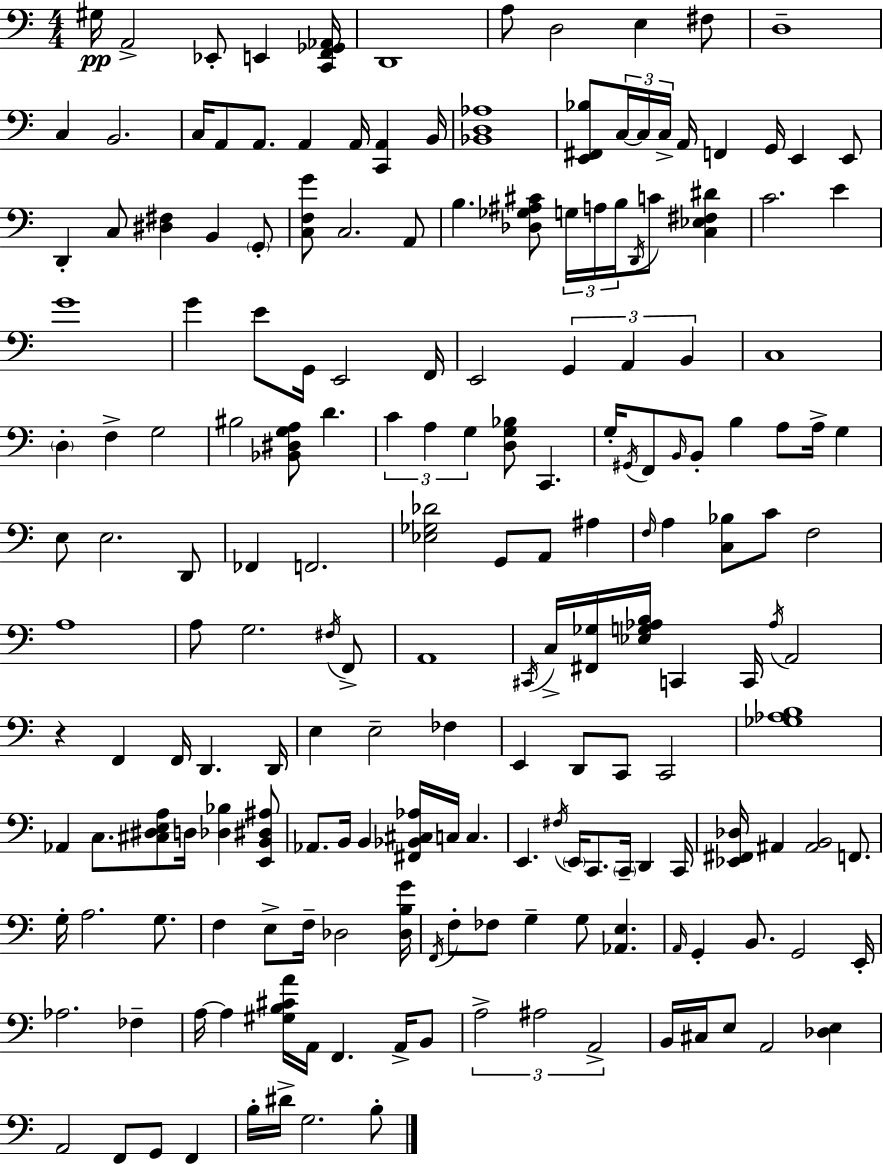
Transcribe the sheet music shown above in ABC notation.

X:1
T:
M:4/4
L:1/8
K:C clef=bass
!pp!^G,/2 !accent!A,,4 ._E,, =E,,2 [C,,F,,_G,,_A,,]/2 | D,,8 | A, D,4 E,2 ^F, | !tenuto!D,8 |
C,2 B,,6 | C,/2 A,, A,,3/2 A,,2 A,,/2 [C,,A,,]2 B,,/2 | [_B,,D,_A,]8 | [E,,^F,,_B,] (3C,/2- C,/2 !accent!C,/2 A,,/2 =F,,2 G,,/2 E,,2 E,, |
.D,,2 C, [^D,^F,]2 B,,2 .G,, | [C,F,G] C,6 A,, | B,3 [_D,_G,^A,^C] (3=G,/2 =A,/2 B,/2 {/=D,,/2} =C [=C,_E,^F,^D]2 | C6 E2 |
G8 | G2 E G,,/2 E,,4 F,,/2 | E,,4 (3G,,2 A,,2 B,,2 | C,8 |
.D,2 !accent!F,2 G,4 | ^B,4 [_B,,^D,G,A,] =D3 | (3C2 A,2 G,2 [D,G,_B,] C,,3 | .G,/2 {/^G,,/2} F,, {B,,/2} .B,, B,2 A, !accent!A,/2 =G,2 |
E, E,6 D,, | _F,,2 =F,,6 | [_E,_G,_D]4 =G,, A,, ^A,2 | {F,/2} A,2 [C,_B,] C F,4 |
A,8 | A, G,6 {/^F,/2} !accent!=F,, | A,,8 | {/^C,,/2} !accent!=C,/2 [^F,,_G,]/2 [_E,=G,_A,B,]/2 =C,,2 =C,,/2 {/_A,/2} =A,,4 |
z2 F,,2 F,,/2 D,,3 D,,/2 | E,2 !tenuto!E,4 _F,2 | E,,2 D,, C,, C,,4 | [_G,_A,B,]8 |
_A,,2 C,3/2 [^C,^D,E,=A,] =D,/2 [_D,_B,]2 [E,,=B,,^D,^A,] | _A,,3/2 B,,/2 B,,2 [^F,,_B,,^C,_A,]/2 =C,/2 =C,3 | E,,3 {/^F,/2} E,,/2 C,,3/2 !tenuto!C,,/2 D,,2 C,,/2 | [_E,,^F,,_D,]/2 ^A,,2 [^A,,B,,]4 =F,,3/2 |
.G,/2 A,6 G,3/2 | F,2 !accent!E, !tenuto!F,/2 _D,4 [_D,B,G]/2 | {/F,,/2} .F, _F, !tenuto!G,2 G, [_A,,E,]3 | {A,,/2} .G,,2 B,,3/2 G,,4 .E,,/2 |
_A,6 !tenuto!_F,2 | A,/2- A,2 [^G,B,^CA]/2 A,,/2 F,,3 !accent!A,,/2 B,, | (3!accent!A,4 ^A,4 !accent!=A,,4 | B,,/2 ^C,/2 E, A,,4 [_D,E,]2 |
A,,4 F,, G,, F,,2 | .B,/2 !accent!^D/2 G,6 .B, |]